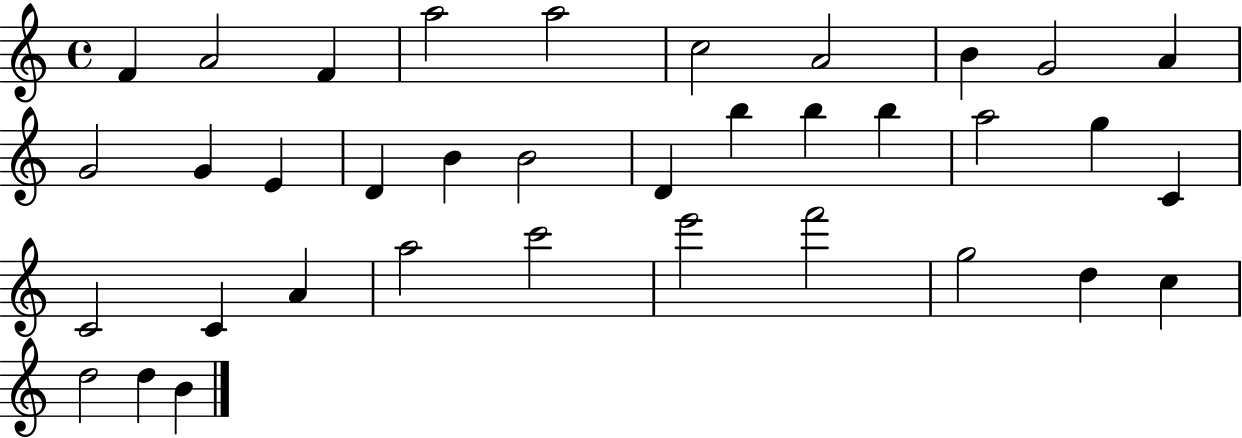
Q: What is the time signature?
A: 4/4